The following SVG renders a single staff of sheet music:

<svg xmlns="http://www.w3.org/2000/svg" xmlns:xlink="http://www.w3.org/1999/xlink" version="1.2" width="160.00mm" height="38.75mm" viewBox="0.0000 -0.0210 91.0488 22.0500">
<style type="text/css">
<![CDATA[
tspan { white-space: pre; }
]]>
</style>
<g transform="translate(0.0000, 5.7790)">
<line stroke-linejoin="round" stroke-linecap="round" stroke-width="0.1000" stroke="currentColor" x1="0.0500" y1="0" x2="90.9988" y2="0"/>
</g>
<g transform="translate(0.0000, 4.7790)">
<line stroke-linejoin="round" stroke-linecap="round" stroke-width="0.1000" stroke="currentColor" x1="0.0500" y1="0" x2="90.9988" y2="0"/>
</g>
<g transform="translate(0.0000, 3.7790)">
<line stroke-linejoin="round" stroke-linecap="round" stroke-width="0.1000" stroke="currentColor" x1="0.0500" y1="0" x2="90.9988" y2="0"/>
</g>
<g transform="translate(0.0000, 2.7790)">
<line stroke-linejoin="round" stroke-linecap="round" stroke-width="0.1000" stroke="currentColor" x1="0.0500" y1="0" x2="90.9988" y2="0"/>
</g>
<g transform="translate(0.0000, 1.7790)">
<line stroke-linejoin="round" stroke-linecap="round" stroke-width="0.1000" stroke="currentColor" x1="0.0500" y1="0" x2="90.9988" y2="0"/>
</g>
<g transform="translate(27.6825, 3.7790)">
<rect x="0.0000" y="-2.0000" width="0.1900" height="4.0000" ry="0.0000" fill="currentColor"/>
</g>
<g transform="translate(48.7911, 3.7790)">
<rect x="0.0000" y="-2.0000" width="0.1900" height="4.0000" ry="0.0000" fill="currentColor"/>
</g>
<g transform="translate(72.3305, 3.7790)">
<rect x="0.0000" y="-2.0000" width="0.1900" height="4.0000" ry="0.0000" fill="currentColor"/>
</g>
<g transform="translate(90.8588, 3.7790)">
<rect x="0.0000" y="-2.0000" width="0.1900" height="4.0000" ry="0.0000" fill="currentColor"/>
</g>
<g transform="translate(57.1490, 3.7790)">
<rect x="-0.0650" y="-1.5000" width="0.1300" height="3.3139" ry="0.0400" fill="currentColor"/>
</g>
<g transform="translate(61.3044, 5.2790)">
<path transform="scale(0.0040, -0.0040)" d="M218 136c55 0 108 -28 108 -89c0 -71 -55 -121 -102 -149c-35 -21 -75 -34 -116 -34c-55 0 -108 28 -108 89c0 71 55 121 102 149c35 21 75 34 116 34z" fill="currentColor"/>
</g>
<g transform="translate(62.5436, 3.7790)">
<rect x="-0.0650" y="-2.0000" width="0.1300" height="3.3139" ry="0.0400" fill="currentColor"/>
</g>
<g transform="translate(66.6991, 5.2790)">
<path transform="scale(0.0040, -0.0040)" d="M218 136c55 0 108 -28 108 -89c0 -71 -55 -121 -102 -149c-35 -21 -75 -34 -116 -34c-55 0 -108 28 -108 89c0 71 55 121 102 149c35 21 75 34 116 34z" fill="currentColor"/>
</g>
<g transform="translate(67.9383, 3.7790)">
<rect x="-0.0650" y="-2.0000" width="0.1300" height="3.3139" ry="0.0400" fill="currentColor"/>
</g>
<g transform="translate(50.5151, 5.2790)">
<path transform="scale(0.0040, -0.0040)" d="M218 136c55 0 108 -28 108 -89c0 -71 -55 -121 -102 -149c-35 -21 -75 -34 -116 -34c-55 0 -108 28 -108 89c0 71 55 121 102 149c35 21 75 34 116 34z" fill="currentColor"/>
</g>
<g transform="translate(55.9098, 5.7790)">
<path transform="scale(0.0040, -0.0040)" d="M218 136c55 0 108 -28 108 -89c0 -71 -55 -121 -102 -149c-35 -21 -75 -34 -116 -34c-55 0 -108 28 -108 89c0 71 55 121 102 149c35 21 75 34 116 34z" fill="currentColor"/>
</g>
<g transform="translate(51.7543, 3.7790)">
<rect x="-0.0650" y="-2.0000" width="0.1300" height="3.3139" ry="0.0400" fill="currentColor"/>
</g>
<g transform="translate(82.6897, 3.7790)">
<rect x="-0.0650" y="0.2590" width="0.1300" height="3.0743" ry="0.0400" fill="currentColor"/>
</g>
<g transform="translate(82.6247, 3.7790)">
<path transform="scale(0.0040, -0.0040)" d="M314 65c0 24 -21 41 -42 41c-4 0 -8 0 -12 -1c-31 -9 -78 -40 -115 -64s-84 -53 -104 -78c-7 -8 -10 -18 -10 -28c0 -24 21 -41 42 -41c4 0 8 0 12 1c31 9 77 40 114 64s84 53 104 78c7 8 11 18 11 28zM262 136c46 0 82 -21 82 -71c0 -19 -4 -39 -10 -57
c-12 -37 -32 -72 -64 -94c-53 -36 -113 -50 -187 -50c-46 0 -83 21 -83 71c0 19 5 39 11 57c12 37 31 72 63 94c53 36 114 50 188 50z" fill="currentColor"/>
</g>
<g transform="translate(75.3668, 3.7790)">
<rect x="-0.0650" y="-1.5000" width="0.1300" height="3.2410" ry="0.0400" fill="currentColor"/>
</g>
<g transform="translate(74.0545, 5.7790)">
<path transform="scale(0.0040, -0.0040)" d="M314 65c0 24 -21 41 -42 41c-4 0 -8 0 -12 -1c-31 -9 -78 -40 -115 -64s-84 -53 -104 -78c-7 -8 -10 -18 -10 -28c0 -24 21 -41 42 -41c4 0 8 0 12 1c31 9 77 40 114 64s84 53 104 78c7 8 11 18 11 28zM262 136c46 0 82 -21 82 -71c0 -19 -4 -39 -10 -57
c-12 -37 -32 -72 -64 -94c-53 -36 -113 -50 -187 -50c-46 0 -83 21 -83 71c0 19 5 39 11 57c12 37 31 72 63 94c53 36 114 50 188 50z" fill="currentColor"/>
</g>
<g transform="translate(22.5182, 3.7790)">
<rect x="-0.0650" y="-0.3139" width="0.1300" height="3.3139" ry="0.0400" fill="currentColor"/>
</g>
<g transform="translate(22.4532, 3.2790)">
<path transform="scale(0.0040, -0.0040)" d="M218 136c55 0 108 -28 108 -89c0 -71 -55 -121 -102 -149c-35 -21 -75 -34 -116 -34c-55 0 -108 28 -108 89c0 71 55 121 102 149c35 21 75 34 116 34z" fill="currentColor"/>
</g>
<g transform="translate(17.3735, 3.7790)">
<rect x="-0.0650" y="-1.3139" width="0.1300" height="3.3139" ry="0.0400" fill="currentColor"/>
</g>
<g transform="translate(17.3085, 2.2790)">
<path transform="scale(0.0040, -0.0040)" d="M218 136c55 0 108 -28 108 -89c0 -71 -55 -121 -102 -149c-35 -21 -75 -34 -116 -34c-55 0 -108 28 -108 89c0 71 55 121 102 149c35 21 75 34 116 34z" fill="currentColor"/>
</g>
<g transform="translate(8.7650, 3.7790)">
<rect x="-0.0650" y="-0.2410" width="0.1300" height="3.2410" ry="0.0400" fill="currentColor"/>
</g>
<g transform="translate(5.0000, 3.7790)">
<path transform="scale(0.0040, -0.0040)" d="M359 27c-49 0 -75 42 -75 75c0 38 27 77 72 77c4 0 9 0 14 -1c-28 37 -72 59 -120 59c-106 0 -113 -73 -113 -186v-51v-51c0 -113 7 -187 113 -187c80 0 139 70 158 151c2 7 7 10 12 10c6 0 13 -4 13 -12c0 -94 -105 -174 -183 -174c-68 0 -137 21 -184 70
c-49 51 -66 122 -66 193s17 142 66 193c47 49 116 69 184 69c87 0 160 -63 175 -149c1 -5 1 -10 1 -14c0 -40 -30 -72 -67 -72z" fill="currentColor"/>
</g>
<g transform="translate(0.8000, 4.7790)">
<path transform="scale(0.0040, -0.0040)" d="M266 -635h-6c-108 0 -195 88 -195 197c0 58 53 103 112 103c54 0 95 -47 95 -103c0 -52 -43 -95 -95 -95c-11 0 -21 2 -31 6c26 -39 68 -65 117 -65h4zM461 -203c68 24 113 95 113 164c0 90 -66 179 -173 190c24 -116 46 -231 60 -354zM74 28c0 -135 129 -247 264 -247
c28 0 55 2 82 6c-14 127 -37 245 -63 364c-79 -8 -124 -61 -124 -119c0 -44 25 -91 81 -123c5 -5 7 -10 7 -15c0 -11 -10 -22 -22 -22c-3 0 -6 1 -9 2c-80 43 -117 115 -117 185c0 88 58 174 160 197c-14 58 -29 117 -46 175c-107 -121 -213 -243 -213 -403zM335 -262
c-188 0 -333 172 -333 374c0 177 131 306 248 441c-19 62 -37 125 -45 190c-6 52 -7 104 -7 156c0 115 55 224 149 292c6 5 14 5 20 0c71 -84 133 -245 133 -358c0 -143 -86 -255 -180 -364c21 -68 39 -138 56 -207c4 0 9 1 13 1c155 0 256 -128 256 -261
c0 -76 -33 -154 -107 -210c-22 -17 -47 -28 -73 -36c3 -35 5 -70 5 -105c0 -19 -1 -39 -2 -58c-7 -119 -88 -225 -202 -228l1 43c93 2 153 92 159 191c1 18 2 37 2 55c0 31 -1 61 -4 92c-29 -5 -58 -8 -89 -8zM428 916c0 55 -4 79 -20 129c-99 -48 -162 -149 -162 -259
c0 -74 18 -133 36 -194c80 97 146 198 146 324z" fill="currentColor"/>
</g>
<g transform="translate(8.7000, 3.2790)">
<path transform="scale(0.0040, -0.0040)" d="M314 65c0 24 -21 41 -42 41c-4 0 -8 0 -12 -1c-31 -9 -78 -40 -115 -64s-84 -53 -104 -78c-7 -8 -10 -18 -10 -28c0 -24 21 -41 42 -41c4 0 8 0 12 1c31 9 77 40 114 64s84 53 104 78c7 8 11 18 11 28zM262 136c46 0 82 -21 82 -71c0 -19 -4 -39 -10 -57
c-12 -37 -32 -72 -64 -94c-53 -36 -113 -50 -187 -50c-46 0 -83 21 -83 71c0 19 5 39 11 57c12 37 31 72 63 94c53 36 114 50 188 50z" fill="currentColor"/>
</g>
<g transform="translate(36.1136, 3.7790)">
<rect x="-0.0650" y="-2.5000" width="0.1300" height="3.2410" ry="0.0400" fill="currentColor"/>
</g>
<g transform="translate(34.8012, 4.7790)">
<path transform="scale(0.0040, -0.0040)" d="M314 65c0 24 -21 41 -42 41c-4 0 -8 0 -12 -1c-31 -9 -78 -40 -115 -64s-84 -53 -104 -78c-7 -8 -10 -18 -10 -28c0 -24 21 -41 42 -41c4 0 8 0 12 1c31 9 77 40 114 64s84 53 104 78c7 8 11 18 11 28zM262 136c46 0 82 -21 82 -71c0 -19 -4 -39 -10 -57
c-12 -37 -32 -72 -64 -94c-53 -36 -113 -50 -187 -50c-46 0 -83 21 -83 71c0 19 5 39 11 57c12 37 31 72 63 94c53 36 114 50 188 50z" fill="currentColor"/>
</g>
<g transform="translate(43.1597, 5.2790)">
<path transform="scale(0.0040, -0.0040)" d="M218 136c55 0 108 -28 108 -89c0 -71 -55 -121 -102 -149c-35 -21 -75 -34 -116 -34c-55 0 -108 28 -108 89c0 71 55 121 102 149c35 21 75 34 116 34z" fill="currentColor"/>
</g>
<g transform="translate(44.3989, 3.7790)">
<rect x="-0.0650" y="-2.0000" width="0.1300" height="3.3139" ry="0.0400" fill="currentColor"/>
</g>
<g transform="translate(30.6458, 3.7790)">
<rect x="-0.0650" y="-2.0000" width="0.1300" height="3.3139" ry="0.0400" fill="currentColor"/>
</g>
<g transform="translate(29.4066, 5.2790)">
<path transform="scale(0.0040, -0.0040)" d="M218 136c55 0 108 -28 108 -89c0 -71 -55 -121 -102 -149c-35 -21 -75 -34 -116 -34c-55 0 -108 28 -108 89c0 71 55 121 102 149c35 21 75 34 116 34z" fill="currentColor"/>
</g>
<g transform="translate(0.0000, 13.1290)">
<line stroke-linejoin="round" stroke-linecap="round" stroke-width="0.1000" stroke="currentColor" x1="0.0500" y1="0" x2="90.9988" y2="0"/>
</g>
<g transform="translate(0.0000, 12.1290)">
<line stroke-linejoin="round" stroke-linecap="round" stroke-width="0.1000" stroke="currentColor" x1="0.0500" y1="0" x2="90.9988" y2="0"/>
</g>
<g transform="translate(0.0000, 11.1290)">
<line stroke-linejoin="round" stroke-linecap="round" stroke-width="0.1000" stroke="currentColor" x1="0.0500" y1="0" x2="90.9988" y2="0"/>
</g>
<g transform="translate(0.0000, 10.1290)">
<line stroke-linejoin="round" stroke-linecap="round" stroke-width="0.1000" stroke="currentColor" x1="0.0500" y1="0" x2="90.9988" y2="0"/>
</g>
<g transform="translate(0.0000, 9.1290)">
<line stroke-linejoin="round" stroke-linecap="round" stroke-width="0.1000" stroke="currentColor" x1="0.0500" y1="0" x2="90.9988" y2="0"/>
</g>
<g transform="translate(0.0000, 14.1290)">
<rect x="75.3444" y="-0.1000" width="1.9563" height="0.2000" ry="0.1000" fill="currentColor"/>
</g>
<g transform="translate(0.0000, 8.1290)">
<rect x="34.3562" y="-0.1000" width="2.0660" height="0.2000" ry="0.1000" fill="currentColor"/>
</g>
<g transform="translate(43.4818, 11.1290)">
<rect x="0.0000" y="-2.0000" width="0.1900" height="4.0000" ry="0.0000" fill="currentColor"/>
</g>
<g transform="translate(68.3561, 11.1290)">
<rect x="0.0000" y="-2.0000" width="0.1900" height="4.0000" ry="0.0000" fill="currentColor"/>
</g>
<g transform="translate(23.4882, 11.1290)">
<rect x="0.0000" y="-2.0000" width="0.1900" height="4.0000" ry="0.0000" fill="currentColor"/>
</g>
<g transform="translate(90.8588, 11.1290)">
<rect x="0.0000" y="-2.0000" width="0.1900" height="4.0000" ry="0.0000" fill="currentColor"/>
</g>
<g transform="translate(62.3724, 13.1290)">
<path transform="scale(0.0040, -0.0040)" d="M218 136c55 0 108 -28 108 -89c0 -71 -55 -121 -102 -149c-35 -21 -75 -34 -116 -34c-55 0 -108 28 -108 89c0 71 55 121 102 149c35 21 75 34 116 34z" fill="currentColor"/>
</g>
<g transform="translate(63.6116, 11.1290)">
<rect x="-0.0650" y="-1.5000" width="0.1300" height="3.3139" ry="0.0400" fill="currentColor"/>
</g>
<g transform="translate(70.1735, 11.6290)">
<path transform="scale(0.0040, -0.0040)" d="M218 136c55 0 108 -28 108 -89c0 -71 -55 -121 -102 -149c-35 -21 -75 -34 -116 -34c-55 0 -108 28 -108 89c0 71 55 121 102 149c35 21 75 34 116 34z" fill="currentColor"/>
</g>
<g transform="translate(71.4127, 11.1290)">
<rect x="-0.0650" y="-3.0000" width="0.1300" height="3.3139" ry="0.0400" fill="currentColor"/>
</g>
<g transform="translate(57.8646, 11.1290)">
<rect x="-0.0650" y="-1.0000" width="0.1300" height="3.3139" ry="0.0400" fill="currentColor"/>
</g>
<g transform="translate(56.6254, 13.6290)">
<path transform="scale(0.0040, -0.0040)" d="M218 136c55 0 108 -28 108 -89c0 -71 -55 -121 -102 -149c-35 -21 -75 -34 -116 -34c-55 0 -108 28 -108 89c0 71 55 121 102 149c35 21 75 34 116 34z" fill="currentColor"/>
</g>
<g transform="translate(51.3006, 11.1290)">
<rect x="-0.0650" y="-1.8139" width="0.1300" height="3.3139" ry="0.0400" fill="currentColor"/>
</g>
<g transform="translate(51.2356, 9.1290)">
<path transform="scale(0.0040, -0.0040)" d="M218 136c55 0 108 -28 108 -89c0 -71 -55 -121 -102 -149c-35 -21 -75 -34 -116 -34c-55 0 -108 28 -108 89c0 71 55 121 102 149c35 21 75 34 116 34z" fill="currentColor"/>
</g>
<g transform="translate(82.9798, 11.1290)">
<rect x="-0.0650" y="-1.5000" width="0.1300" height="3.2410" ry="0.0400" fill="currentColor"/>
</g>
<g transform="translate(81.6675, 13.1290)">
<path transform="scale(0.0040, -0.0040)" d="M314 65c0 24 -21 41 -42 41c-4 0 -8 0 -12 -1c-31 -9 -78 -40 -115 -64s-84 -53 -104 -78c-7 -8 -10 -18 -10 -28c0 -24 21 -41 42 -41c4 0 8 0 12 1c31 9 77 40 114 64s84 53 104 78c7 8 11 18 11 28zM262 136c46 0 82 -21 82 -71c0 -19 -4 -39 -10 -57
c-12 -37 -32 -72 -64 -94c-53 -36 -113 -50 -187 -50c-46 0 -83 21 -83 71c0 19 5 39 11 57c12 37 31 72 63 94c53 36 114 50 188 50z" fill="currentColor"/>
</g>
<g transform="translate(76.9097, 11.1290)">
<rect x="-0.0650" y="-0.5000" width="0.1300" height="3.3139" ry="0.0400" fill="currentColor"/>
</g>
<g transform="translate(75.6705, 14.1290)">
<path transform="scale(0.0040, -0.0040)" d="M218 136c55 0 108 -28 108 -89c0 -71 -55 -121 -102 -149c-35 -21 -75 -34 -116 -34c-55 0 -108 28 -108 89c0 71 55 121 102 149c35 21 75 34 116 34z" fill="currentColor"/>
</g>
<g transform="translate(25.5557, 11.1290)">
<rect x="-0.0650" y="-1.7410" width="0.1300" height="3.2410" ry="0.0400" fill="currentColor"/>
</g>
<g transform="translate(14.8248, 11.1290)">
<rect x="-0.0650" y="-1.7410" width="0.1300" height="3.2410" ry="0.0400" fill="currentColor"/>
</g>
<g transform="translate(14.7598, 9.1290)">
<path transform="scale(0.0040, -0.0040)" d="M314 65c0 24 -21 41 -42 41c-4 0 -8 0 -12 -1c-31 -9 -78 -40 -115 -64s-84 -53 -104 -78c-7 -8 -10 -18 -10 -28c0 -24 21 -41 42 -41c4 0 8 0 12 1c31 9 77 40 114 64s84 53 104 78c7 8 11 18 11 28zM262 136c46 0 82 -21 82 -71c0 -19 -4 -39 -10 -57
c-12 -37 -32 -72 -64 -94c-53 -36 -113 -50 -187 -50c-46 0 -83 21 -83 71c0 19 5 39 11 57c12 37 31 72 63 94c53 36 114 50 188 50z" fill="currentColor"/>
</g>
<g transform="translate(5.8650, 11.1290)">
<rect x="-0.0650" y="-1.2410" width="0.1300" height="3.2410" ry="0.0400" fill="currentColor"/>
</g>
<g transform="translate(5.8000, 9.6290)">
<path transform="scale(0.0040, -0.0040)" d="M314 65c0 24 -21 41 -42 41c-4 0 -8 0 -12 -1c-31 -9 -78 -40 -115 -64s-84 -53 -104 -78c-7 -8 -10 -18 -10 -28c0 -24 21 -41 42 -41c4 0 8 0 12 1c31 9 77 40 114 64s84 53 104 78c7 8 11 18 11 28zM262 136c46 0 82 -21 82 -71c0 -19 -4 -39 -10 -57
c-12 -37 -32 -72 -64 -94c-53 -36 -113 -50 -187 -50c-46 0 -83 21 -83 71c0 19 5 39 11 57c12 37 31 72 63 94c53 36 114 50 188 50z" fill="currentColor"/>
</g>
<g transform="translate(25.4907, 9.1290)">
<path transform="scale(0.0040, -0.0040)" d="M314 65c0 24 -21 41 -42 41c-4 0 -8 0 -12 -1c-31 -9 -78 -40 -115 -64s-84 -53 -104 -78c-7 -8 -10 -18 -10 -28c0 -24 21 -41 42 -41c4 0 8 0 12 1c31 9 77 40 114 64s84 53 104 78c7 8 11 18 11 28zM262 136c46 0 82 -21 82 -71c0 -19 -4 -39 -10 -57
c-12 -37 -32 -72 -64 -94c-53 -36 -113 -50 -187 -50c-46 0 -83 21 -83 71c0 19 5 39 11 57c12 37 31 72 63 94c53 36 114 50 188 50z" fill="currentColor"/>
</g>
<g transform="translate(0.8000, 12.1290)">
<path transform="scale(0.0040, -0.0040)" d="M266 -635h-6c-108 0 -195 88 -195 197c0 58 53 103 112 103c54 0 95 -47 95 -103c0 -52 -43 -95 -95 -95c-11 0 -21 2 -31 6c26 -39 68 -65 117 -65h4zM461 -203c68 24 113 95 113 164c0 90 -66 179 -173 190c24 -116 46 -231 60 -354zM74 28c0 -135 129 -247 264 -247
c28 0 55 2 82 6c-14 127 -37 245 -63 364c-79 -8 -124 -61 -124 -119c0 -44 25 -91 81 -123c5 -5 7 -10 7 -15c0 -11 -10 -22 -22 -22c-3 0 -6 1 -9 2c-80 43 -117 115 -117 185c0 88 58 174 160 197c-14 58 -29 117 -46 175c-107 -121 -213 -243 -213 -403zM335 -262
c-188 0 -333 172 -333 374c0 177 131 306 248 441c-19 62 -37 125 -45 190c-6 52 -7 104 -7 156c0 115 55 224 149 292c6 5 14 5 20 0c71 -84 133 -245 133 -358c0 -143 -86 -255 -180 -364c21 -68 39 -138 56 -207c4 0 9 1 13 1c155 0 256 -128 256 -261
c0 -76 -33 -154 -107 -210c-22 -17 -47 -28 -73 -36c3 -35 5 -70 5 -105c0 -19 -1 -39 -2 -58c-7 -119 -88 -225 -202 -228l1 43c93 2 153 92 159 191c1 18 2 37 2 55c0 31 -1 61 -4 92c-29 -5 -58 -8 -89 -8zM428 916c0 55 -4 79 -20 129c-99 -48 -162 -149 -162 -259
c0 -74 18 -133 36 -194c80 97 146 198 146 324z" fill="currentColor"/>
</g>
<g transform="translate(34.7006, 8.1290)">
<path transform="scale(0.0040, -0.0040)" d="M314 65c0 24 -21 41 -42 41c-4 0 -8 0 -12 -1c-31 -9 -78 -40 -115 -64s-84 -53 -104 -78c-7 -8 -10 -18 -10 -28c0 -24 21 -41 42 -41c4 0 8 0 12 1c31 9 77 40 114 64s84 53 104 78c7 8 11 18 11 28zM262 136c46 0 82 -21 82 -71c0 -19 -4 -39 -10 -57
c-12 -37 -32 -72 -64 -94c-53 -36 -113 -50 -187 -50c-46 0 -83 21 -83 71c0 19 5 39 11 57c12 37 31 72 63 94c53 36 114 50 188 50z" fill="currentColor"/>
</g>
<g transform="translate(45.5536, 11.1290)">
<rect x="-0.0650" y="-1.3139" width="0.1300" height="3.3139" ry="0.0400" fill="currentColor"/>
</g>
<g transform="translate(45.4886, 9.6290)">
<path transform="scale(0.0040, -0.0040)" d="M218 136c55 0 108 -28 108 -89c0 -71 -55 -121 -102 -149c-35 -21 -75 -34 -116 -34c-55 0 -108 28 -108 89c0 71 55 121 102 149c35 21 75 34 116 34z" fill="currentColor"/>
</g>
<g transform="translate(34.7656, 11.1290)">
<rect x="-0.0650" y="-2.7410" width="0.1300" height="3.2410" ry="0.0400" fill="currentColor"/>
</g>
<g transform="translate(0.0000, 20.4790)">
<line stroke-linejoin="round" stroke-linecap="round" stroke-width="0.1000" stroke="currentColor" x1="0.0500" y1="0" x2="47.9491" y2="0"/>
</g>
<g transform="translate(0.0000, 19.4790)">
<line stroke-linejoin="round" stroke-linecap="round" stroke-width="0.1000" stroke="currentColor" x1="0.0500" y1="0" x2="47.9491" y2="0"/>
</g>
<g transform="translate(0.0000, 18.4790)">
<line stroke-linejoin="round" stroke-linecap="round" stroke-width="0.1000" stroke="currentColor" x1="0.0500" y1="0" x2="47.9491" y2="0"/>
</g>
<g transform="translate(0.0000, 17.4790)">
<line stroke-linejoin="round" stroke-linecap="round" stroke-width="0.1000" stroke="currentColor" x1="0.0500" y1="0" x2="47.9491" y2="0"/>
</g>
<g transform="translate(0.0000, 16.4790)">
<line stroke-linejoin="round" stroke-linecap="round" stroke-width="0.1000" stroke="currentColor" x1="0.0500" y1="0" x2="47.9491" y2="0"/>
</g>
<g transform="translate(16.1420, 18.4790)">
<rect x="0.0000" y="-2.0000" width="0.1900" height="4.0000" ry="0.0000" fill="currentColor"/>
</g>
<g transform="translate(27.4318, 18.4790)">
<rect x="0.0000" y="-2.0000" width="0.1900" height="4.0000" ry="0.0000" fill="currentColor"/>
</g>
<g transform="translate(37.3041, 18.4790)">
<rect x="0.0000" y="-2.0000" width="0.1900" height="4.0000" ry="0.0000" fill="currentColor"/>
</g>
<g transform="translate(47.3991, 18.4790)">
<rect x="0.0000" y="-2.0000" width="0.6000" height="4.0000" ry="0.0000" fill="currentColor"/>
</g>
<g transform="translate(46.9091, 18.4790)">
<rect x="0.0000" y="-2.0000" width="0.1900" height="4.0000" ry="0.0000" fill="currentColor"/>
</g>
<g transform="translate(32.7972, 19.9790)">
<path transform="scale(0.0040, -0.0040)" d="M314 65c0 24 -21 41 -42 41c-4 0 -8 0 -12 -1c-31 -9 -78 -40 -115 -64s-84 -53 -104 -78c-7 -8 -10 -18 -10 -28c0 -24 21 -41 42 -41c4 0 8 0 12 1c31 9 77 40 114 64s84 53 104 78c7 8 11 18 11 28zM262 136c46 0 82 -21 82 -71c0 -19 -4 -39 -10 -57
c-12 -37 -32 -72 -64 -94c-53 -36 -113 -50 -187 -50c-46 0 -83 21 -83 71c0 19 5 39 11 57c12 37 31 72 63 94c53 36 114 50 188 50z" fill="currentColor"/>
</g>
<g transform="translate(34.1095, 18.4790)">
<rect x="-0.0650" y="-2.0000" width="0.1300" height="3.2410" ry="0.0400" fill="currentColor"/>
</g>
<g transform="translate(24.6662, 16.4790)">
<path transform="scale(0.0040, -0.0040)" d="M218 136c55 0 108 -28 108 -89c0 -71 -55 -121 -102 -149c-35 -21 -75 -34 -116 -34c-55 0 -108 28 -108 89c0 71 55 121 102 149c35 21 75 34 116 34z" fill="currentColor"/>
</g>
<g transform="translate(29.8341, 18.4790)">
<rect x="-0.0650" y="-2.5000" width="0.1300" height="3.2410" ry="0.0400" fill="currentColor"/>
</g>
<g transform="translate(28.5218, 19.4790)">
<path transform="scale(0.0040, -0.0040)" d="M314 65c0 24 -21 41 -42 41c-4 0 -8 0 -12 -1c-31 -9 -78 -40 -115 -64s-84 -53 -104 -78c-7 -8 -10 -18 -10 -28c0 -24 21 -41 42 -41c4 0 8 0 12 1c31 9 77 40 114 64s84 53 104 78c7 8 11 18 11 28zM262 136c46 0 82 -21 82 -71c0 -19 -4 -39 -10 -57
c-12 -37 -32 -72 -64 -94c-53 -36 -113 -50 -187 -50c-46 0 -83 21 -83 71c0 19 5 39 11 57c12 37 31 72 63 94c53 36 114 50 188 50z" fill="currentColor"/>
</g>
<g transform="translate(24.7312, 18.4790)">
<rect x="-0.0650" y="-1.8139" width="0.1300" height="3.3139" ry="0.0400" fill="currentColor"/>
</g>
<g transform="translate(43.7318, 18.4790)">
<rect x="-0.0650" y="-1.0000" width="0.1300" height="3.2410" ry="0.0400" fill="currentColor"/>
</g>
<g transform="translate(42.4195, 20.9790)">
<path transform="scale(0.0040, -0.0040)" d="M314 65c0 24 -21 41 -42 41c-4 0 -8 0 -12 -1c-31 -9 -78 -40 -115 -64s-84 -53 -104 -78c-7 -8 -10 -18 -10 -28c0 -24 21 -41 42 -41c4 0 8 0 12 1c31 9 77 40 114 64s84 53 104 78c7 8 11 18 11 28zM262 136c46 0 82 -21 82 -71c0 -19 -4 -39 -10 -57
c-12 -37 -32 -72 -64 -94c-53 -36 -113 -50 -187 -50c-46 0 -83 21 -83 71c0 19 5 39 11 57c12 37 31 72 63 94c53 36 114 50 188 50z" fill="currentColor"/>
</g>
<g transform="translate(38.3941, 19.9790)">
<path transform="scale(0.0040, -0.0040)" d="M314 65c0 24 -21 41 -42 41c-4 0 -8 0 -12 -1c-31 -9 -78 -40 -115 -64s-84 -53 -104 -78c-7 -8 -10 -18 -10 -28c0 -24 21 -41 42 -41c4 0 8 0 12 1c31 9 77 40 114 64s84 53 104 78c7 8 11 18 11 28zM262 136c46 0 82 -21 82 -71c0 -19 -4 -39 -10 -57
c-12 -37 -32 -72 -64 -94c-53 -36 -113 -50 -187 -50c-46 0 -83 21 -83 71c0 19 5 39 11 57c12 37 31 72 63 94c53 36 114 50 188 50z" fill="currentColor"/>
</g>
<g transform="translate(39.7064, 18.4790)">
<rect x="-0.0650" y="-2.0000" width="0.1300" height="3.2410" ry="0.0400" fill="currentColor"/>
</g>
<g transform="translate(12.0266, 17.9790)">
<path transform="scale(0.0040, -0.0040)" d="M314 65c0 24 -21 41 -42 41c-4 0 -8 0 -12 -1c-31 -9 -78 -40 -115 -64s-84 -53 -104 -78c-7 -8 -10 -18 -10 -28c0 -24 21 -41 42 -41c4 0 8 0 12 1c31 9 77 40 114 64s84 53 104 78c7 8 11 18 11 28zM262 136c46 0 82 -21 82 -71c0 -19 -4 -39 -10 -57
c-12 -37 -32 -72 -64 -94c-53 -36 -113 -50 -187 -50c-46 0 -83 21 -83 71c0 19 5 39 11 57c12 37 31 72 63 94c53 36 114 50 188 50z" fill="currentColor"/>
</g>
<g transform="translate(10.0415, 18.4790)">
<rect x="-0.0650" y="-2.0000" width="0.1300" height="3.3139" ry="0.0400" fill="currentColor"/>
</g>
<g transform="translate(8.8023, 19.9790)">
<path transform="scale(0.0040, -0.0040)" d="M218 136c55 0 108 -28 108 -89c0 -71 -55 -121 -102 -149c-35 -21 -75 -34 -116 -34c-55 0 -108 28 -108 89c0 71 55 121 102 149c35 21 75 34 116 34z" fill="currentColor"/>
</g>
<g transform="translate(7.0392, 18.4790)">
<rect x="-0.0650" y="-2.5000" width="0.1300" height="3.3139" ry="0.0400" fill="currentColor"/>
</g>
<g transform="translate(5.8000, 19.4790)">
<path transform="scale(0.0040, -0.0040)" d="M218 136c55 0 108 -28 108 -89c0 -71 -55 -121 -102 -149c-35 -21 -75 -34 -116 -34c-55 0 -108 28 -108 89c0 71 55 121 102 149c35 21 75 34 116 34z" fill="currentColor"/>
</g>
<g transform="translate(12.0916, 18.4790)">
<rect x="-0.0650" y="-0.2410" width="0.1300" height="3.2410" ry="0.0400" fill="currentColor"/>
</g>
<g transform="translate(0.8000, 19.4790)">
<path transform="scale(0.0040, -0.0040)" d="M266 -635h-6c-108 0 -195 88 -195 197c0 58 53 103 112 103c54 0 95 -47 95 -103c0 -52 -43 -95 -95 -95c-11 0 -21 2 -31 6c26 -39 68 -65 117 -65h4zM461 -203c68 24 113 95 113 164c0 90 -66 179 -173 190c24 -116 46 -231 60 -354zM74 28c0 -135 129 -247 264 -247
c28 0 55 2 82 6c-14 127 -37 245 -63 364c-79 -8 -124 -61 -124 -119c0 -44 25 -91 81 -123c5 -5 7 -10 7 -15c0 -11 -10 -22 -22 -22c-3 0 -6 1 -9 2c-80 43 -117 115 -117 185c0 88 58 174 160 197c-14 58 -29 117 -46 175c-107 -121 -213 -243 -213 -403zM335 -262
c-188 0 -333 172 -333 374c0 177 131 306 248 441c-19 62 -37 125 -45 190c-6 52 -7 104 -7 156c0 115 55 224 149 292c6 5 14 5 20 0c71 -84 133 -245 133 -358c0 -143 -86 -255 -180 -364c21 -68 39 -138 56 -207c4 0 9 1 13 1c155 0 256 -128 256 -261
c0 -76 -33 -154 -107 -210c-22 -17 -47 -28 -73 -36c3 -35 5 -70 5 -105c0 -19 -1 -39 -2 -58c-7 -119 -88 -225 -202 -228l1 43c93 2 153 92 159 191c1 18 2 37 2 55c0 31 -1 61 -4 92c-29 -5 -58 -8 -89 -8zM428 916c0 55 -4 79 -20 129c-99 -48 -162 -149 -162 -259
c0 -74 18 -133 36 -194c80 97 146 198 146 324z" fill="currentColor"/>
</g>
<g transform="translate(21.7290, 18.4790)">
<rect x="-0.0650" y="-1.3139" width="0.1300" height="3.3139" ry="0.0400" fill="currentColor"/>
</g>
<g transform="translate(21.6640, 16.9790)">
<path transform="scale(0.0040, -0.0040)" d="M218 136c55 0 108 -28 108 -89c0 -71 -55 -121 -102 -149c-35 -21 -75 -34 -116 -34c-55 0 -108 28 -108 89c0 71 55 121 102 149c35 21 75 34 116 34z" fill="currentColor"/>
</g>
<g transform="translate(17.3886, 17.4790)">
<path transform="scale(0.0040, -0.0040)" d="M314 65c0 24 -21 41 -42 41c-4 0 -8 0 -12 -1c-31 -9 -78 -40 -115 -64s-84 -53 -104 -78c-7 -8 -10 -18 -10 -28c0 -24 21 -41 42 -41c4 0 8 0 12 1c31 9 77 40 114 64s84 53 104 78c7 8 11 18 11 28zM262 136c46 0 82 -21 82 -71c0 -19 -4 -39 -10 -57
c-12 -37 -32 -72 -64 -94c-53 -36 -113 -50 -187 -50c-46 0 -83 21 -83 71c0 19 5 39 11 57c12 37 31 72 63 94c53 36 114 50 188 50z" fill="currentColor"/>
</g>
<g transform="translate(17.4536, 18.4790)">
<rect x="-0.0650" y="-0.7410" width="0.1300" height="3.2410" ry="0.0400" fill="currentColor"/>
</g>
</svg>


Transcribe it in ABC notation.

X:1
T:
M:C
L:1/8
K:C
c4 e2 c2 | F2 G4 F2 | F2 E2 F2 F2 | E4 B4 |
e4 f4 | f4 a4 | e2 f2 D2 E2 | A2 C2 E4 |
G2 F2 c4 | d4 e2 f2 | G4 F4 | F4 D4 |]